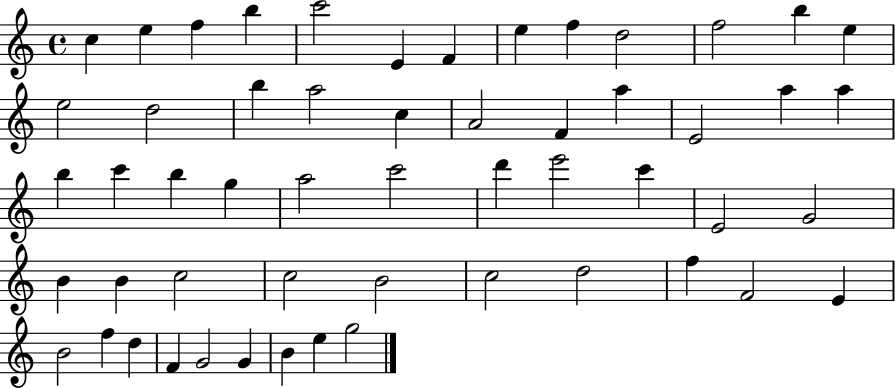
C5/q E5/q F5/q B5/q C6/h E4/q F4/q E5/q F5/q D5/h F5/h B5/q E5/q E5/h D5/h B5/q A5/h C5/q A4/h F4/q A5/q E4/h A5/q A5/q B5/q C6/q B5/q G5/q A5/h C6/h D6/q E6/h C6/q E4/h G4/h B4/q B4/q C5/h C5/h B4/h C5/h D5/h F5/q F4/h E4/q B4/h F5/q D5/q F4/q G4/h G4/q B4/q E5/q G5/h